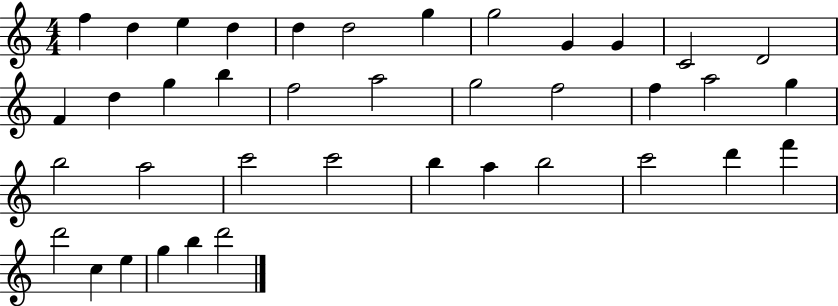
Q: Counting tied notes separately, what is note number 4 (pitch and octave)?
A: D5